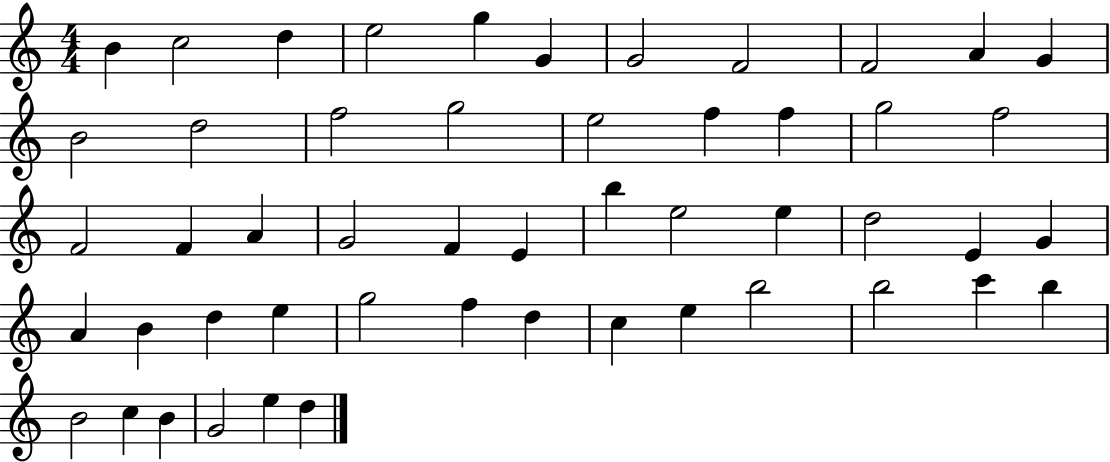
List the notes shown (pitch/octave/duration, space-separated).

B4/q C5/h D5/q E5/h G5/q G4/q G4/h F4/h F4/h A4/q G4/q B4/h D5/h F5/h G5/h E5/h F5/q F5/q G5/h F5/h F4/h F4/q A4/q G4/h F4/q E4/q B5/q E5/h E5/q D5/h E4/q G4/q A4/q B4/q D5/q E5/q G5/h F5/q D5/q C5/q E5/q B5/h B5/h C6/q B5/q B4/h C5/q B4/q G4/h E5/q D5/q